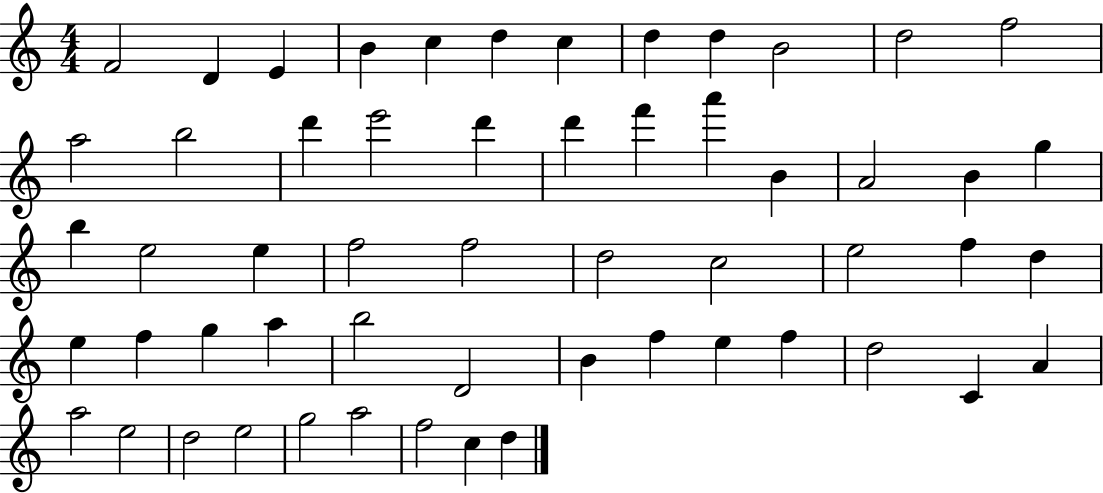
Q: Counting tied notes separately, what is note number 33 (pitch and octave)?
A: F5